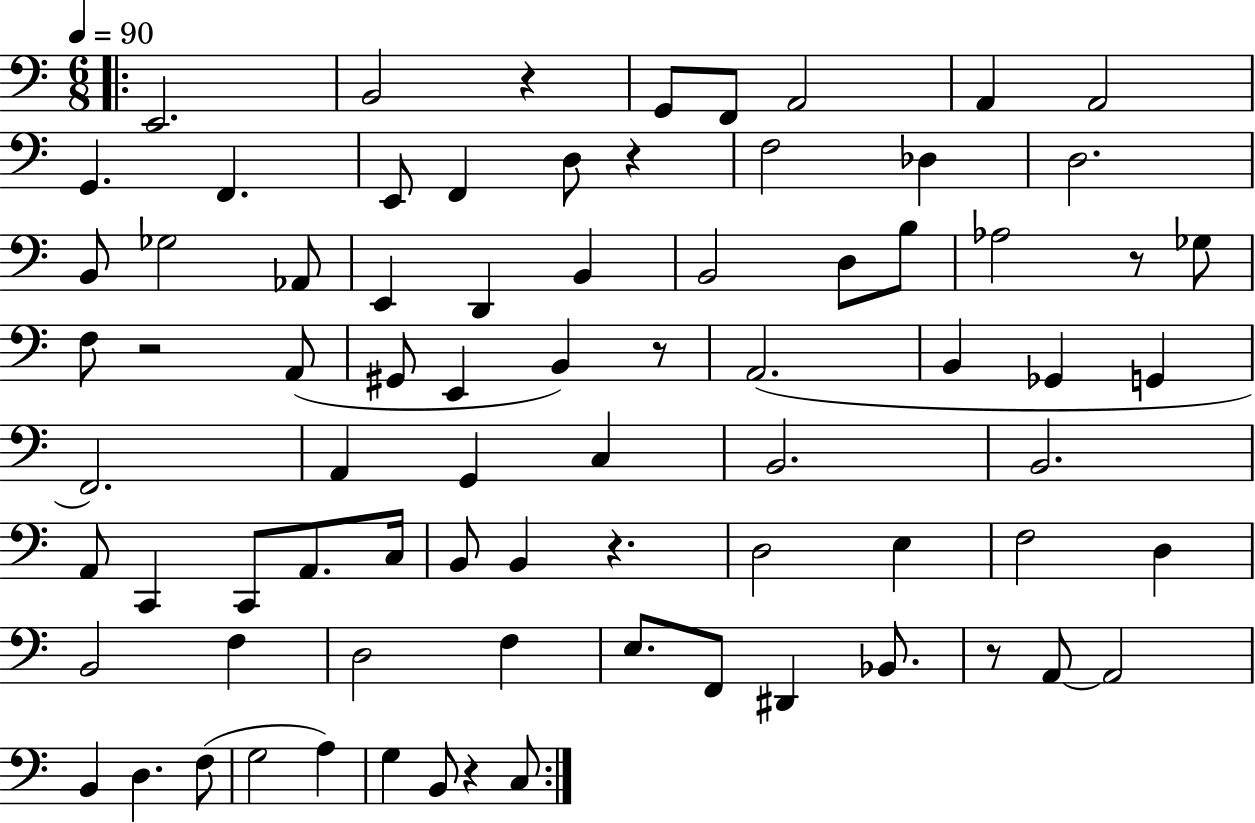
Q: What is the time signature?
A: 6/8